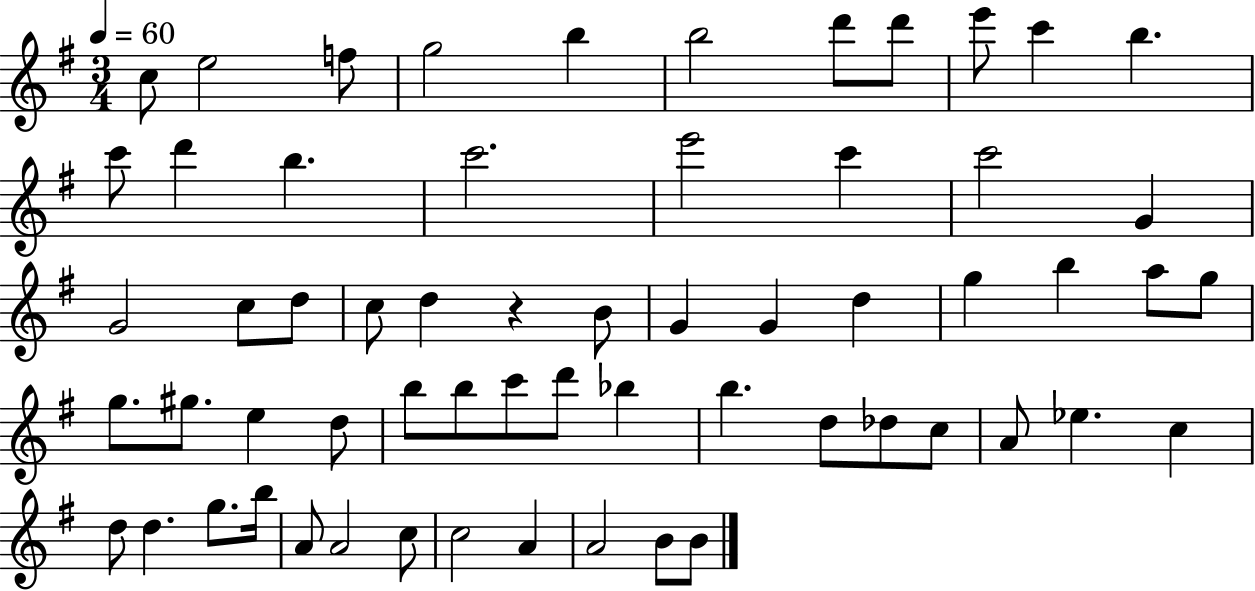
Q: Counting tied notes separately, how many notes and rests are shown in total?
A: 61